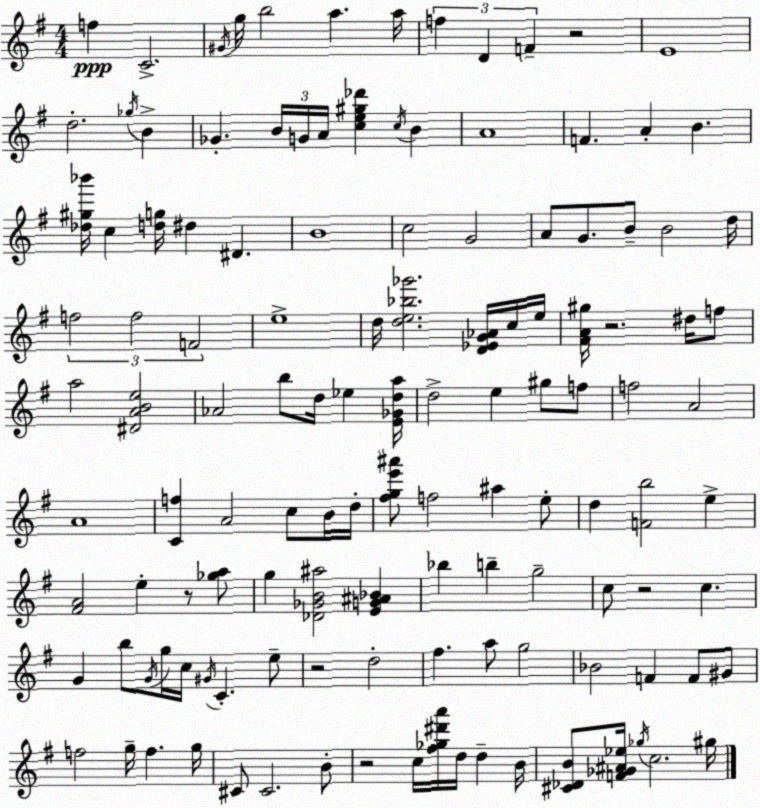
X:1
T:
M:4/4
L:1/8
K:Em
!ppp!=f2 !accent!C6 | {/^G/2} =g/2 b4 a3 a/2 | (3=f2 D2 !tenuto!=F2 z4 | E8 |
.d6 {/_g/2} !accent!B2 | ._G3 (3B/2 =G/2 A/2 [ce^g_d']2 {/c/2} B2 | A8 | =F3 .A2 B3 |
[_d^g_b']/2 c2 [=d=g]/2 ^d2 ^D3 | B8 | c4 G4 | A G3/2 !tenuto!B B4 d/2 |
(3=f4 =f4 =F4 | !accent!e8 | d/2 [de_b_g']6 [D_E=G_A]/2 c/2 =e/2 | [FA^g]/2 z6 ^d/2 =f |
a4 [^DABe]4 | _A4 b d/2 _e2 [=E_Gd=a]/2 | !accent!d4 e2 ^g =f | =f4 A4 |
A8 | [C=f]2 A4 c B/2 .d/2 | [fge'^a'] =f4 ^a2 .e | d2 [=Fb]4 !accent!e2 |
[FA]4 .e2 z [_ga] | g2 [_D_GB^a]4 [E=G^A_B]2 | _b2 !tenuto!=b2 !tenuto!g4 | c z4 c3 |
G2 b {/G/2} g/2 c/2 {/^G/2} .C3 !tenuto!e | z4 .d4 | f3 a g4 | _B4 =F2 =F ^G |
=f4 !tenuto!g/2 =f3 g/2 | ^C ^C6 .B | z4 c/2 [f_g^d'a']/2 =d/2 !tenuto!=d2 B/2 | [^C_DB] [=F_G^A_e]/2 {/_g/2} =c6 ^g/2 |]